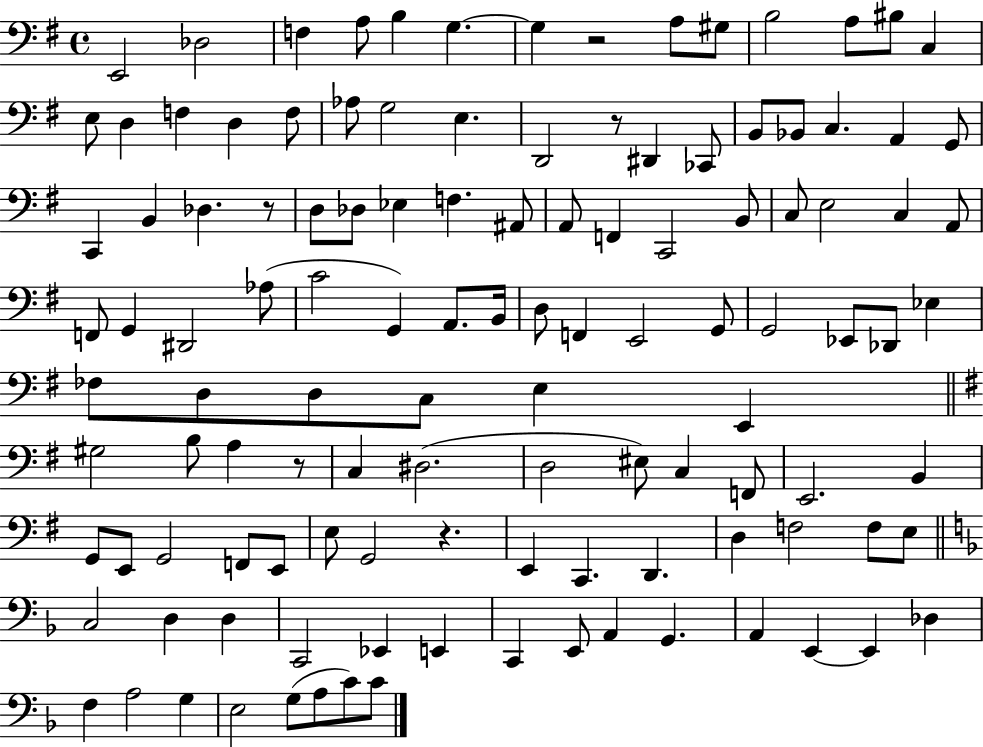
E2/h Db3/h F3/q A3/e B3/q G3/q. G3/q R/h A3/e G#3/e B3/h A3/e B#3/e C3/q E3/e D3/q F3/q D3/q F3/e Ab3/e G3/h E3/q. D2/h R/e D#2/q Cb2/e B2/e Bb2/e C3/q. A2/q G2/e C2/q B2/q Db3/q. R/e D3/e Db3/e Eb3/q F3/q. A#2/e A2/e F2/q C2/h B2/e C3/e E3/h C3/q A2/e F2/e G2/q D#2/h Ab3/e C4/h G2/q A2/e. B2/s D3/e F2/q E2/h G2/e G2/h Eb2/e Db2/e Eb3/q Fb3/e D3/e D3/e C3/e E3/q E2/q G#3/h B3/e A3/q R/e C3/q D#3/h. D3/h E#3/e C3/q F2/e E2/h. B2/q G2/e E2/e G2/h F2/e E2/e E3/e G2/h R/q. E2/q C2/q. D2/q. D3/q F3/h F3/e E3/e C3/h D3/q D3/q C2/h Eb2/q E2/q C2/q E2/e A2/q G2/q. A2/q E2/q E2/q Db3/q F3/q A3/h G3/q E3/h G3/e A3/e C4/e C4/e